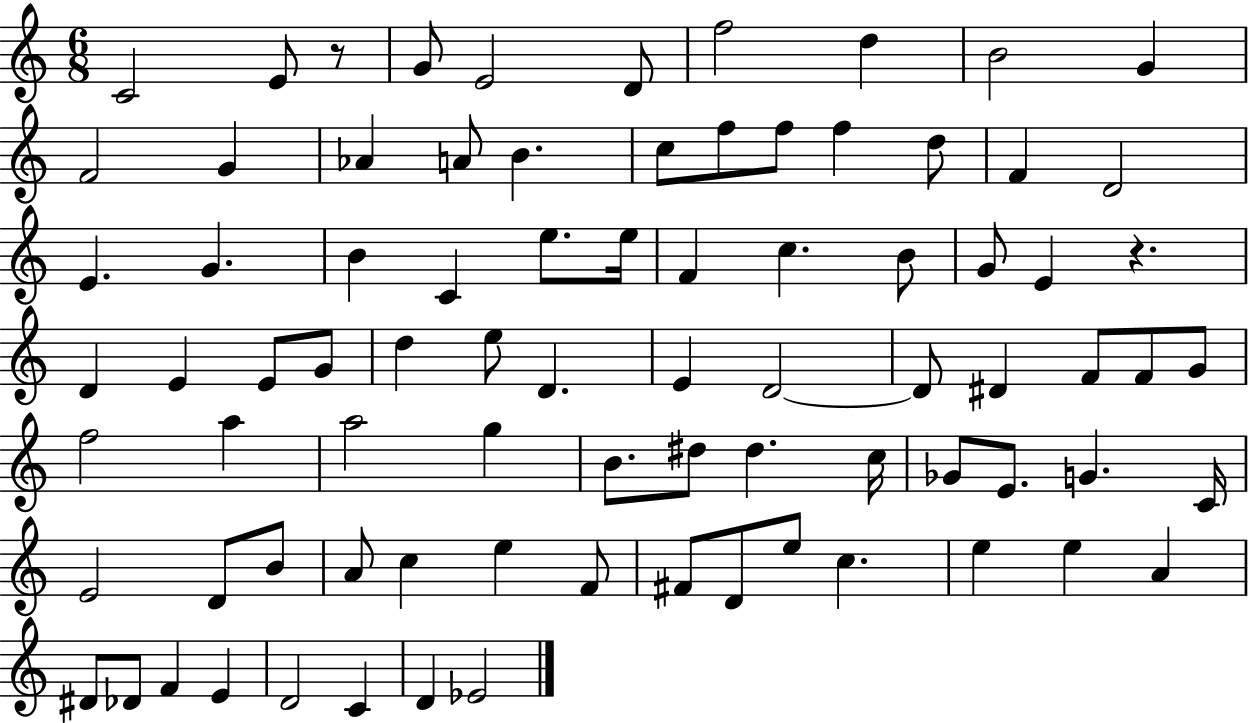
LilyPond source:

{
  \clef treble
  \numericTimeSignature
  \time 6/8
  \key c \major
  c'2 e'8 r8 | g'8 e'2 d'8 | f''2 d''4 | b'2 g'4 | \break f'2 g'4 | aes'4 a'8 b'4. | c''8 f''8 f''8 f''4 d''8 | f'4 d'2 | \break e'4. g'4. | b'4 c'4 e''8. e''16 | f'4 c''4. b'8 | g'8 e'4 r4. | \break d'4 e'4 e'8 g'8 | d''4 e''8 d'4. | e'4 d'2~ | d'8 dis'4 f'8 f'8 g'8 | \break f''2 a''4 | a''2 g''4 | b'8. dis''8 dis''4. c''16 | ges'8 e'8. g'4. c'16 | \break e'2 d'8 b'8 | a'8 c''4 e''4 f'8 | fis'8 d'8 e''8 c''4. | e''4 e''4 a'4 | \break dis'8 des'8 f'4 e'4 | d'2 c'4 | d'4 ees'2 | \bar "|."
}